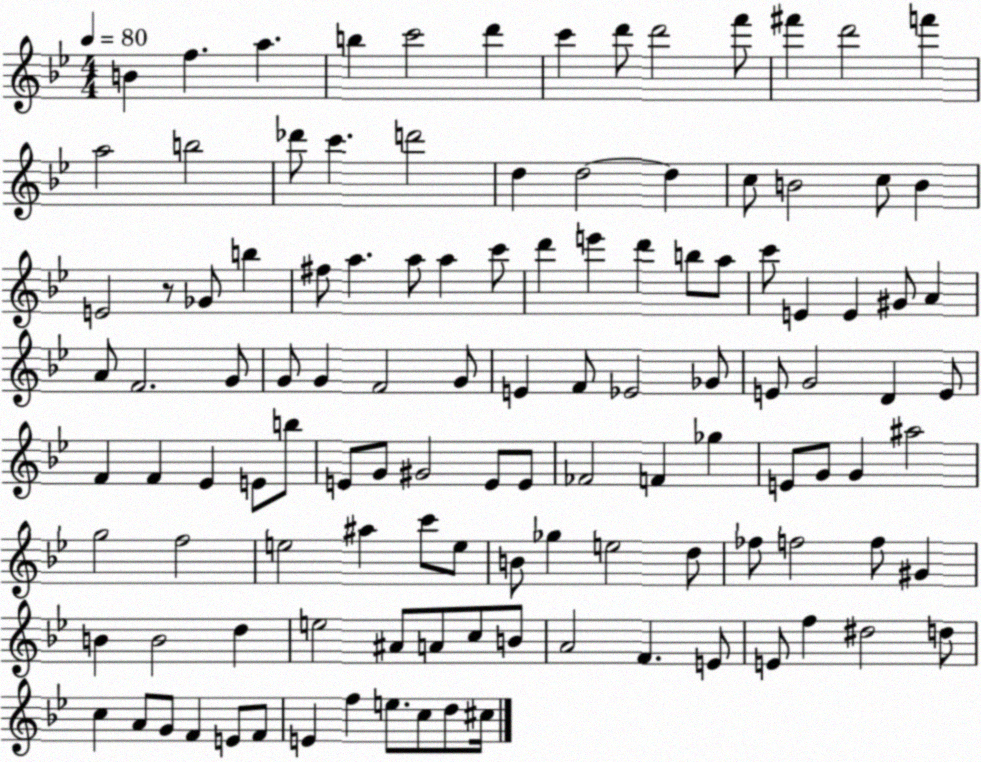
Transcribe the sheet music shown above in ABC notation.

X:1
T:
M:4/4
L:1/8
Q:1/4=80
K:Bb
=B2 f3 a3 | =b2 c'4 d'2 | c'2 d' d'4 f' | ^f'2 d'4 =f'2 |
a4 =b4 | _d' c'3 =d'4 | d2 d4- d2 | c =B4 c =B2 |
=E4 z _G =b2 | ^f a3 a a2 c' | d'2 =e'2 d'2 =b a | c' =E2 =E2 ^G A2 |
A F6 G | G G2 F4 G | =E2 F _E4 _G | =E G4 D2 =E |
F2 F2 E2 =E =b | =E G ^G4 =E =E | _F4 =F2 _g2 | =E G G2 ^a4 |
g4 f4 | =e4 ^a2 c' =e | =B _g2 =e4 d | _f =f4 =f ^G2 |
=B2 =B4 d2 | =e4 ^A =A c =B | A4 F3 =E | =E f2 ^d4 =d |
c2 A G F2 =E F | =E2 f2 =e3/2 c d ^c/2 |]